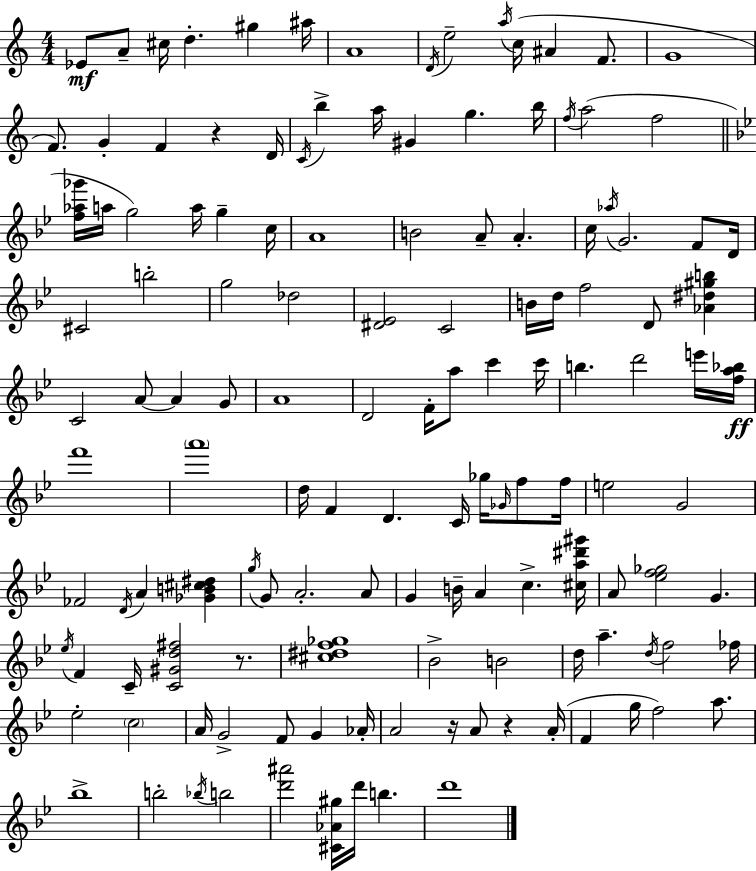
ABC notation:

X:1
T:
M:4/4
L:1/8
K:C
!mf!_E !tenuto!A ^c/2 .d3 ^g2 ^a/2 | A8 | {/D/2} !tenuto!e4 {/a/2} (c/2 ^A2 F3/2 | G8 |
F3/2) .G2 F2 z2 D/2 | {/C/2} !accent!b2 a/2 ^G2 =g3 b/2 | {/f/2} (a4 f4 ||
K:Gm
[f_a_g']/2 =a/2 =g4) =a/2 !tenuto!=g2 c/2 | A8 | =B4 !tenuto!A .A3 | c/2 {/_a/2} G6 F D/2 |
^C4 .=b4 | g4 _d4 | [^DE]4 C4 | =B/2 d/2 f4 D [_A^d^g=b]2 |
C4 A- A2 G | A8 | D4 .F/2 a c'2 c'/2 | =b3 d'4 =e'/2 !ff![fa_b]/2 |
f'8 | a'8 | d/2 F2 D3 C/2 _g/2 {_G/2} f f/2 | =e4 G4 |
_F4 {/D/2} A2 [_G=B^c^d]2 | {/g/2} G .A6 A | G2 !tenuto!=B/2 A2 !accent!c3 [^ca^d'^g']/2 | A [ef_g]4 =G3 |
{/e/2} F2 !tenuto!C/2 [C^Gd^f]4 z3/2 | [^c^df_g]8 | !accent!B4 =B4 | d/2 !tenuto!a3 {/d/2} f4 _f/2 |
.e4 c4 | A/2 !accent!G4 F G2 ._A/2 | A4 z/2 A z2 (.A/2 | F2 g/2 f4) a3/2 |
!accent!b8 | .=b4 {/_b/2} =b4 | [d'^a']4 [^C_A^g]/2 d'/2 =b3 | d'8 |]